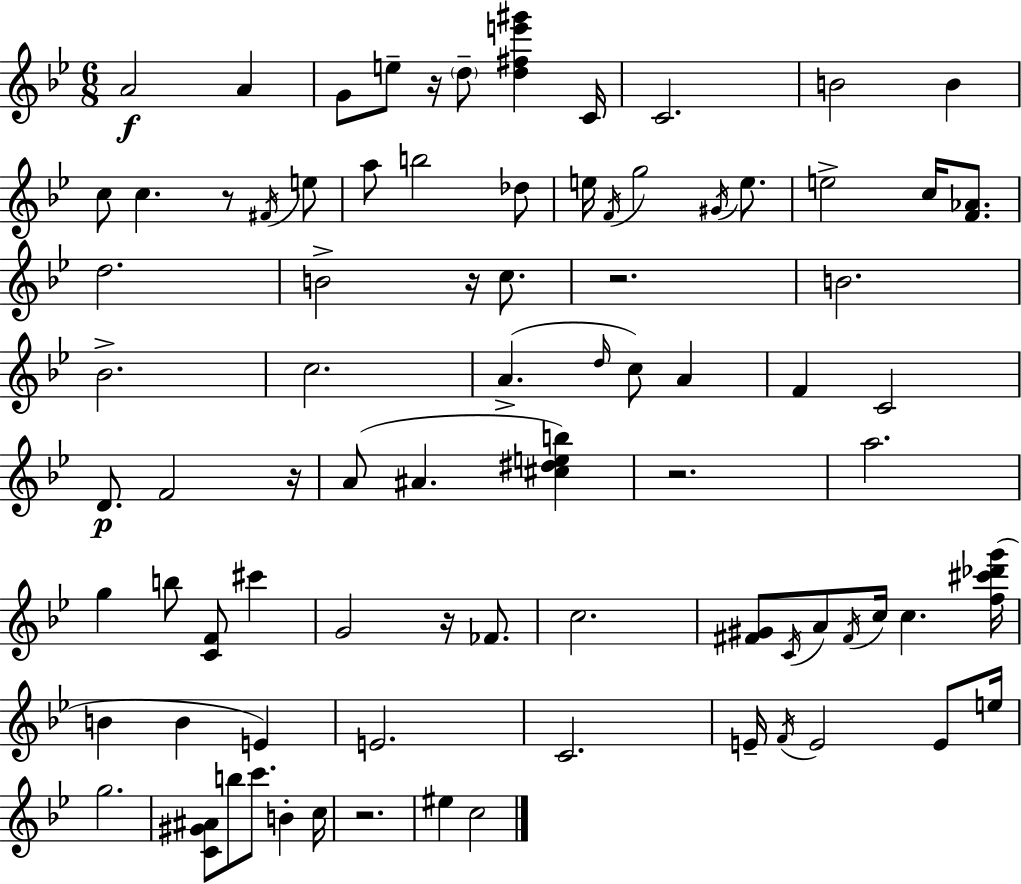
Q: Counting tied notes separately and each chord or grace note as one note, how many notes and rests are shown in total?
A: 83